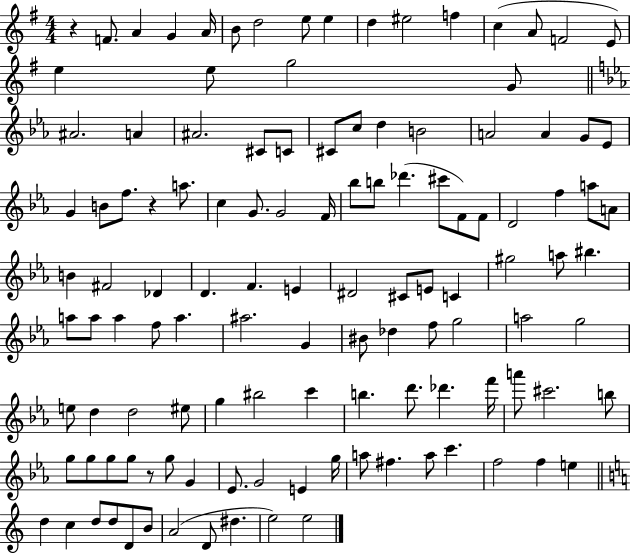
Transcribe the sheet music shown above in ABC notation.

X:1
T:
M:4/4
L:1/8
K:G
z2 =F3/2 A2 G2 A/2 | B d4 e e2 | d2 ^e4 =f2 | (c2 A =F4 E) |
e2 e g4 G ||
K:Eb
^A6 =A2 | ^A6 ^C =C | ^C =c d2 =B4 | =A4 =A2 G E |
G2 =B f3/2 z2 =a3/2 | c2 G3/2 G4 F/2 | b =b (_d'3 ^c' F) F | D4 f2 =a =A |
=B2 ^F4 _D2 | D3 F3 =E2 | ^D4 ^C =E =C2 | ^g4 =a ^b3 |
=a =a =a2 f =a3 | ^a6 G2 | ^B _d2 f g4 | =a4 g4 |
=e d2 d4 ^e | g2 ^b4 c'2 | =b3 d'3/2 _d'3 f'/2 | =a' ^c'6 =b |
g g g g z g G2 | E3/2 G4 =E2 g/2 | =a ^f3 =a c'3 | f4 f2 =e2 ||
K:Am
d2 c2 d d D B | (A4 D ^d3 | e4) e4 |]